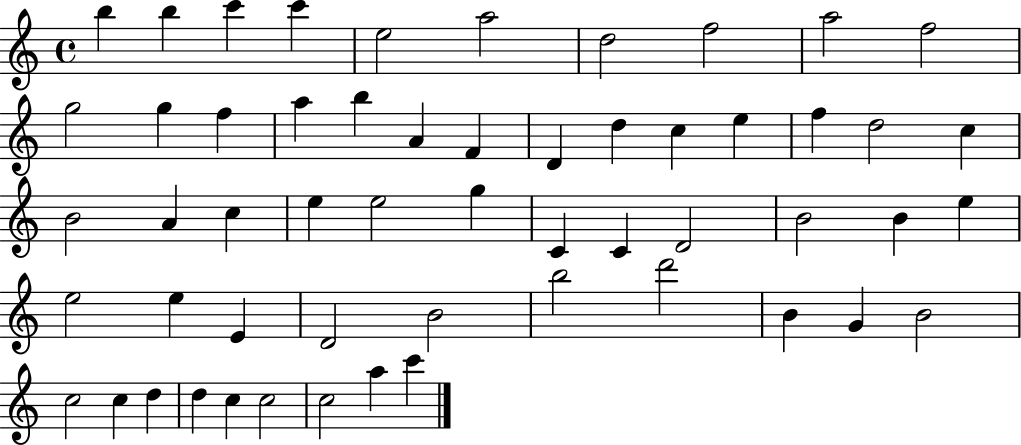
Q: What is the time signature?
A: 4/4